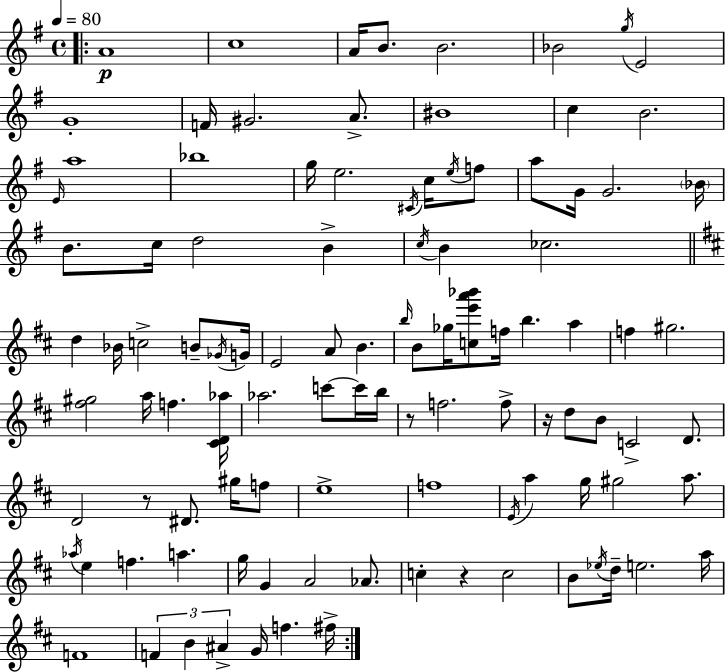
{
  \clef treble
  \time 4/4
  \defaultTimeSignature
  \key g \major
  \tempo 4 = 80
  \repeat volta 2 { \bar ".|:" a'1\p | c''1 | a'16 b'8. b'2. | bes'2 \acciaccatura { g''16 } e'2 | \break g'1-. | f'16 gis'2. a'8.-> | bis'1 | c''4 b'2. | \break \grace { e'16 } a''1 | bes''1 | g''16 e''2. \acciaccatura { cis'16 } c''16 \acciaccatura { e''16 } f''8 | a''8 g'16 g'2. \parenthesize bes'16 | \break b'8. c''16 d''2 b'4-> | \acciaccatura { c''16 } b'4 ces''2. | \bar "||" \break \key d \major d''4 bes'16 c''2-> b'8-- \acciaccatura { ges'16 } g'16 | e'2 a'8 b'4. | \grace { b''16 } b'8 ges''16 <c'' e''' a''' bes'''>8 f''16 b''4. a''4 | f''4 gis''2. | \break <fis'' gis''>2 a''16 f''4. <cis' d' aes''>16 | aes''2. c'''8~ c'''16 b''16 | r8 f''2. f''8-> | r16 d''8 b'8 c'2-> d'8. | \break d'2 r8 dis'8. gis''16 f''8 | e''1-> | f''1 | \acciaccatura { e'16 } a''4 g''16 gis''2 a''8. | \break \acciaccatura { aes''16 } e''4 f''4. a''4. | g''16 g'4 a'2 aes'8. | c''4-. r4 c''2 | b'8 \acciaccatura { ees''16 } d''16-- e''2. a''16 | \break f'1 | \tuplet 3/2 { f'4 b'4 ais'4-> } g'16 f''4. fis''16-> | }
}